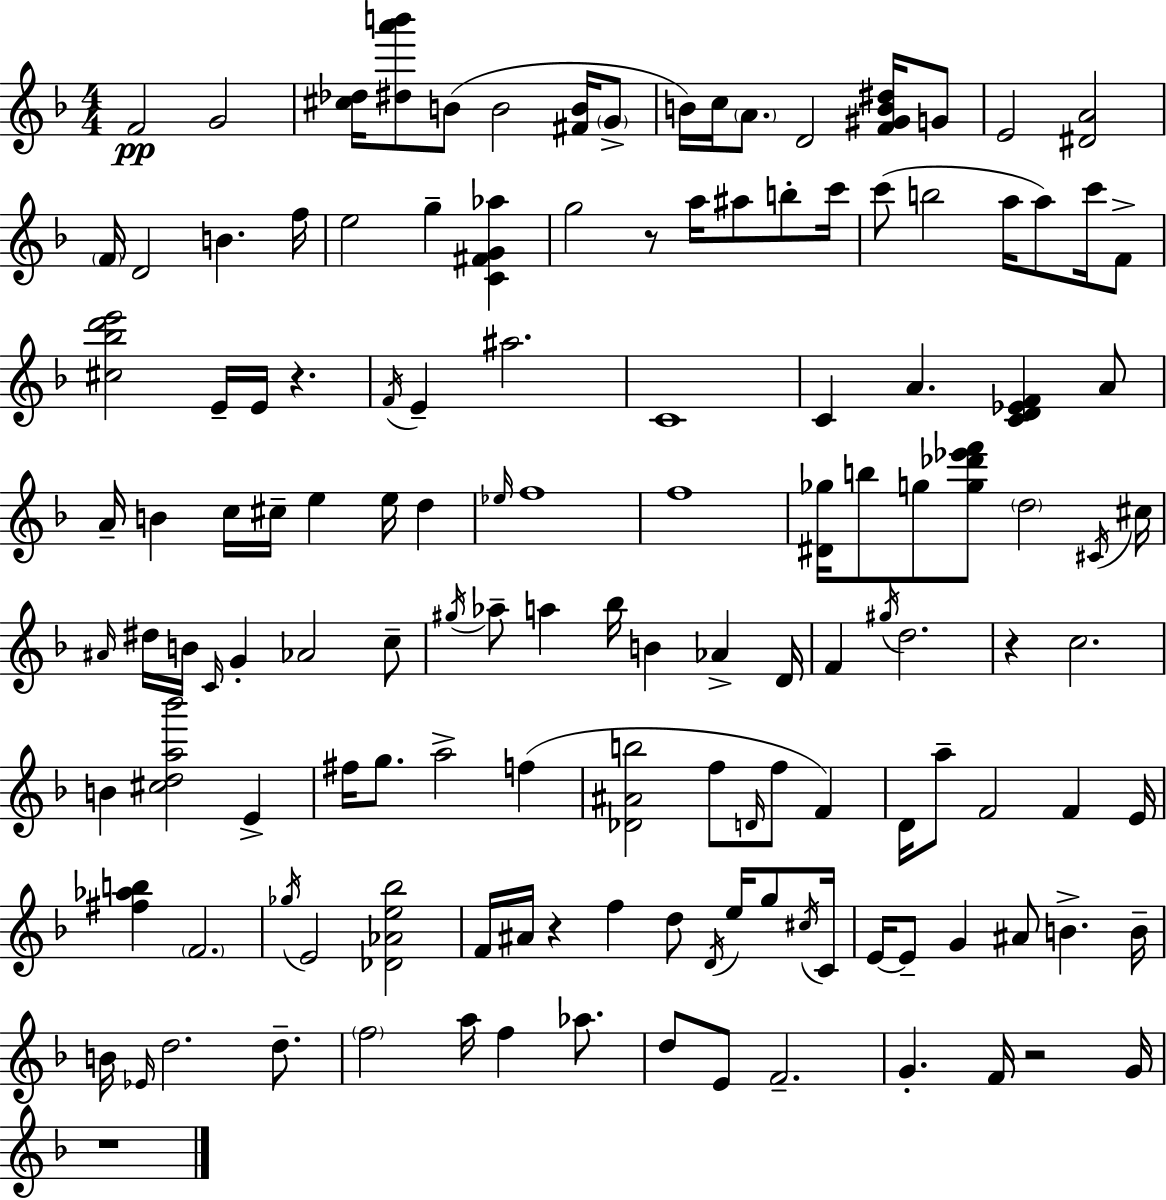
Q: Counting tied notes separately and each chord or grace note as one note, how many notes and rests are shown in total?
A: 137